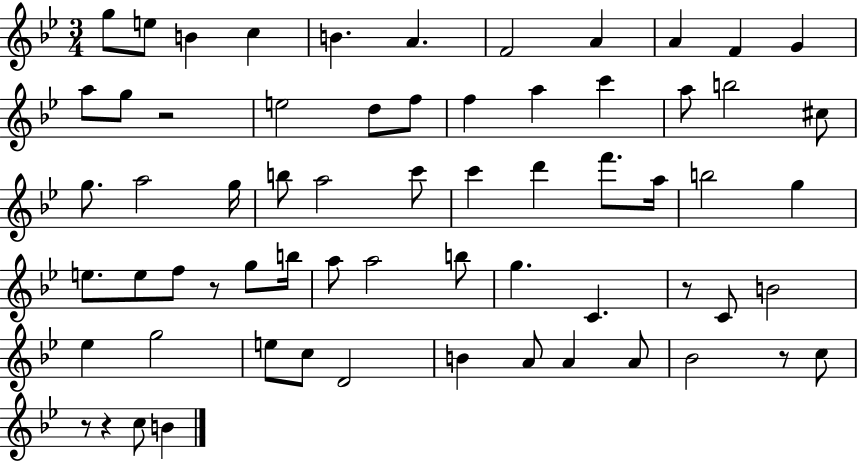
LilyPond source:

{
  \clef treble
  \numericTimeSignature
  \time 3/4
  \key bes \major
  g''8 e''8 b'4 c''4 | b'4. a'4. | f'2 a'4 | a'4 f'4 g'4 | \break a''8 g''8 r2 | e''2 d''8 f''8 | f''4 a''4 c'''4 | a''8 b''2 cis''8 | \break g''8. a''2 g''16 | b''8 a''2 c'''8 | c'''4 d'''4 f'''8. a''16 | b''2 g''4 | \break e''8. e''8 f''8 r8 g''8 b''16 | a''8 a''2 b''8 | g''4. c'4. | r8 c'8 b'2 | \break ees''4 g''2 | e''8 c''8 d'2 | b'4 a'8 a'4 a'8 | bes'2 r8 c''8 | \break r8 r4 c''8 b'4 | \bar "|."
}